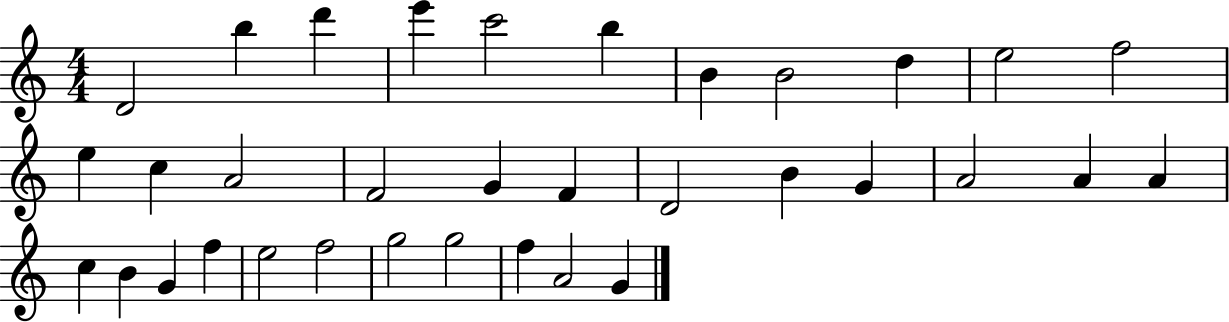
{
  \clef treble
  \numericTimeSignature
  \time 4/4
  \key c \major
  d'2 b''4 d'''4 | e'''4 c'''2 b''4 | b'4 b'2 d''4 | e''2 f''2 | \break e''4 c''4 a'2 | f'2 g'4 f'4 | d'2 b'4 g'4 | a'2 a'4 a'4 | \break c''4 b'4 g'4 f''4 | e''2 f''2 | g''2 g''2 | f''4 a'2 g'4 | \break \bar "|."
}